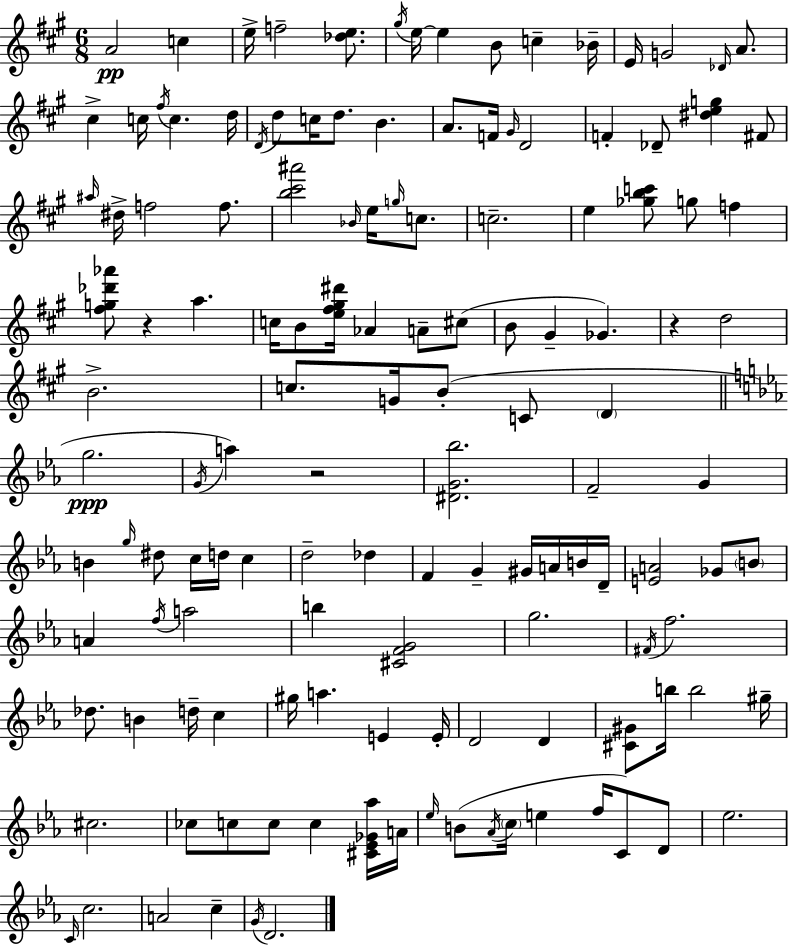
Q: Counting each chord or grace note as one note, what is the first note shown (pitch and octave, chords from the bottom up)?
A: A4